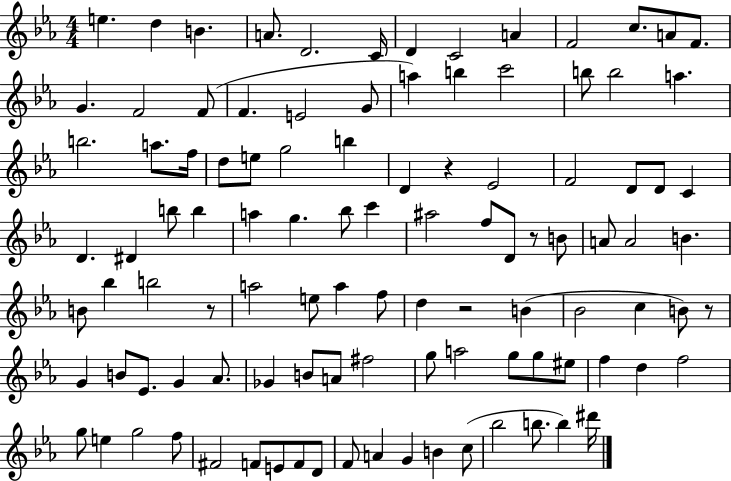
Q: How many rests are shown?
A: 5